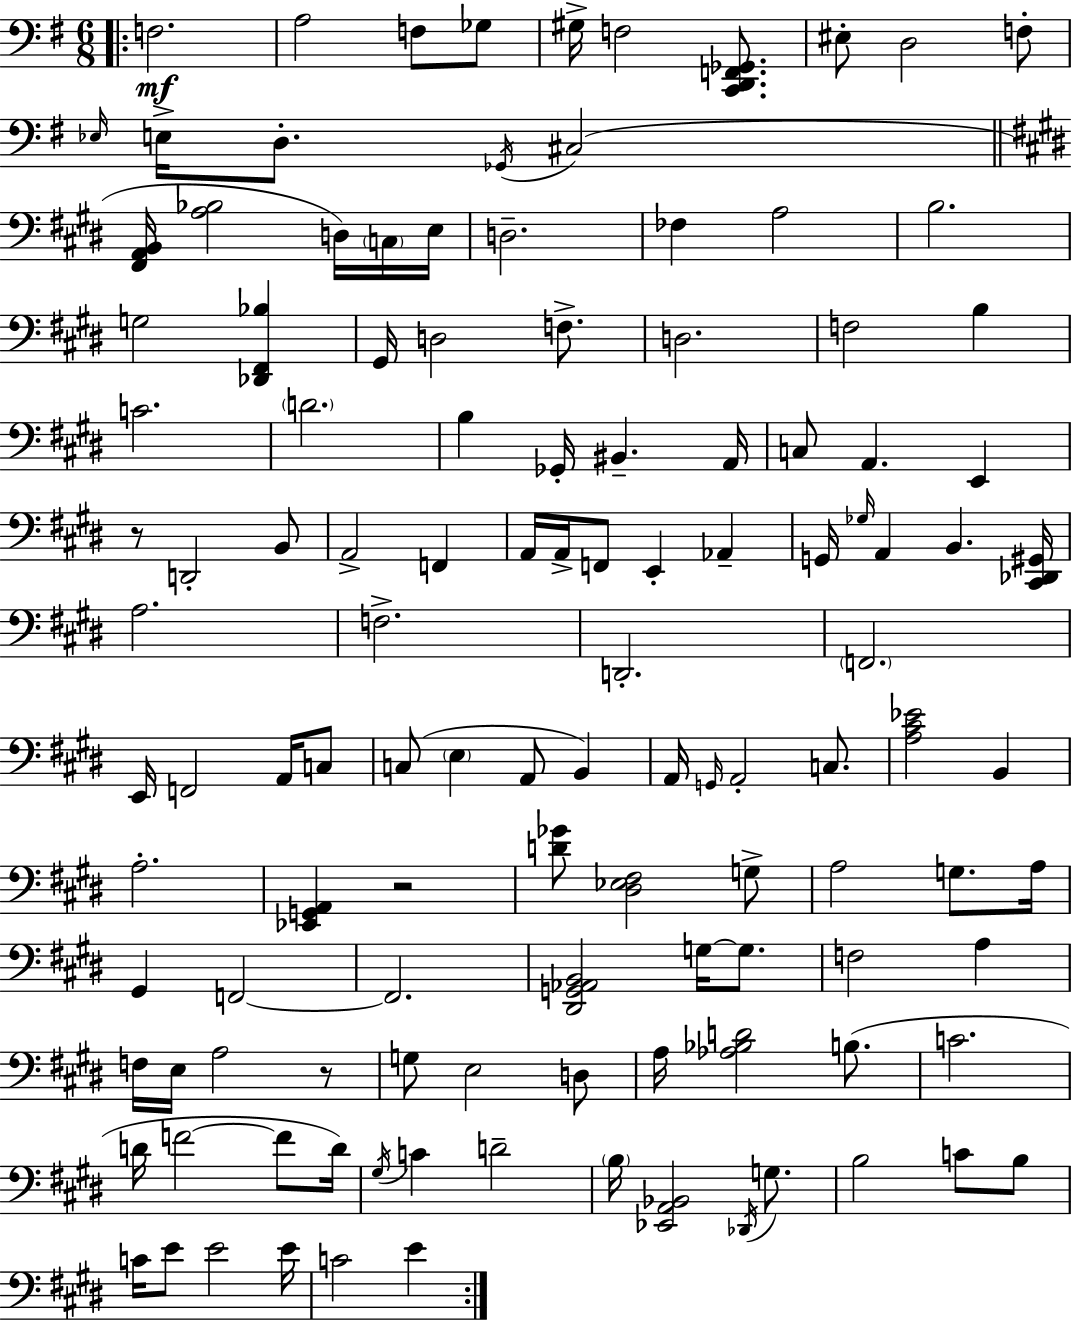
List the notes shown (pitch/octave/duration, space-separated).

F3/h. A3/h F3/e Gb3/e G#3/s F3/h [C2,D2,F2,Gb2]/e. E#3/e D3/h F3/e {Eb3/s} E3/s D3/e. {Gb2/s} C#3/h [F#2,A2,B2]/s [A3,Bb3]/h D3/s C3/s E3/s D3/h. Fb3/q A3/h B3/h. G3/h [Db2,F#2,Bb3]/q G#2/s D3/h F3/e. D3/h. F3/h B3/q C4/h. D4/h. B3/q Gb2/s B#2/q. A2/s C3/e A2/q. E2/q R/e D2/h B2/e A2/h F2/q A2/s A2/s F2/e E2/q Ab2/q G2/s {Gb3/s} A2/q B2/q. [C#2,Db2,G#2]/s A3/h. F3/h. D2/h. F2/h. E2/s F2/h A2/s C3/e C3/e E3/q A2/e B2/q A2/s {G2/s} A2/h C3/e. [A3,C#4,Eb4]/h B2/q A3/h. [Eb2,G2,A2]/q R/h [D4,Gb4]/e [D#3,Eb3,F#3]/h G3/e A3/h G3/e. A3/s G#2/q F2/h F2/h. [D#2,G2,Ab2,B2]/h G3/s G3/e. F3/h A3/q F3/s E3/s A3/h R/e G3/e E3/h D3/e A3/s [Ab3,Bb3,D4]/h B3/e. C4/h. D4/s F4/h F4/e D4/s {G#3/s} C4/q D4/h B3/s [Eb2,A2,Bb2]/h {Db2/s} G3/e. B3/h C4/e B3/e C4/s E4/e E4/h E4/s C4/h E4/q